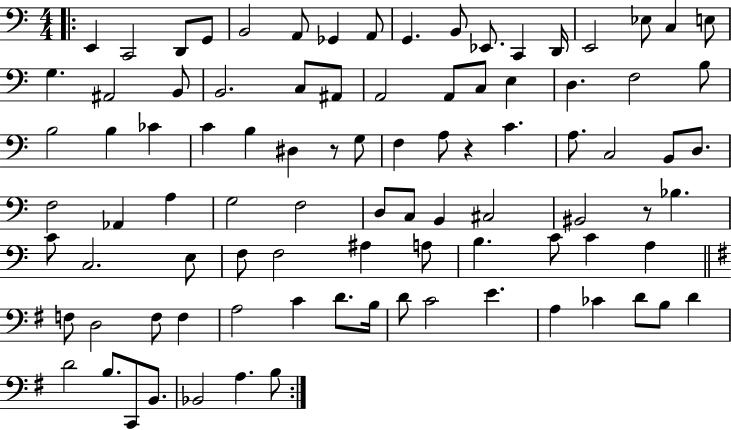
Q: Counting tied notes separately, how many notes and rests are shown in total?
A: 92